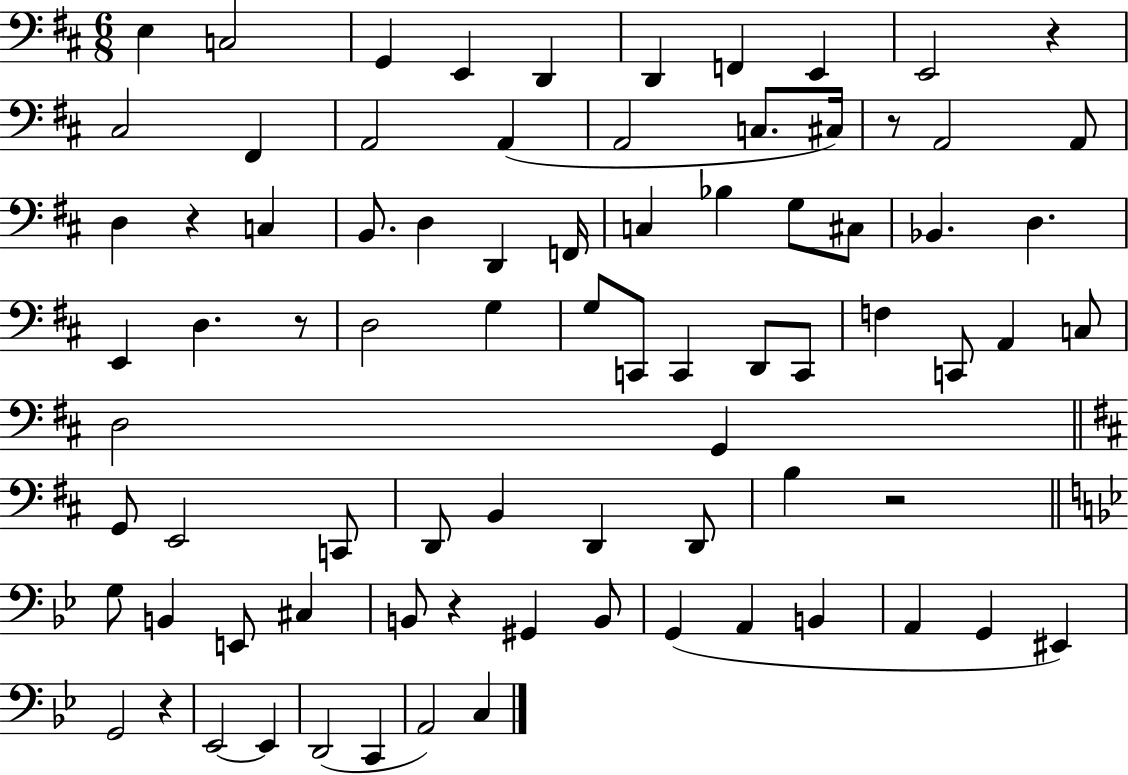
X:1
T:
M:6/8
L:1/8
K:D clef=bass
E,2 =C,4 | G,,2 E,,2 D,,2 | D,,2 =F,,2 E,,2 | E,,4 z2 |
C,4 F,,2 | A,,4 (A,,2 | A,,4 =C,3/2 ^C,/2) | z A,,4 A,, |
D,2 z2 =C,2 | B,,3/2 D,2 D,,2 =F,,/2 | =C,2 _B,2 G, ^C, | _B,,3 D,3 |
E,,2 D,3 z | D,4 G,2 | G, =C,, =C,,2 D,, =C,, | =F,2 =C,, A,,2 =C, |
D,4 G,,2 ||
K:Bm clef=bass
G,, E,,4 =C,, | D,, B,,2 D,,2 D,, | B,2 z4 ||
K:Bb clef=bass
G, =B,,2 =E,, ^C,2 | =B,, z2 ^G,,2 =B,, | (G,,2 A,,2 =B,,2 | A,,2 G,,2 ^E,,2) |
G,,4 z2 | E,,4- E,,2 | (D,,4 C,,2 | A,,4) C,2 |]